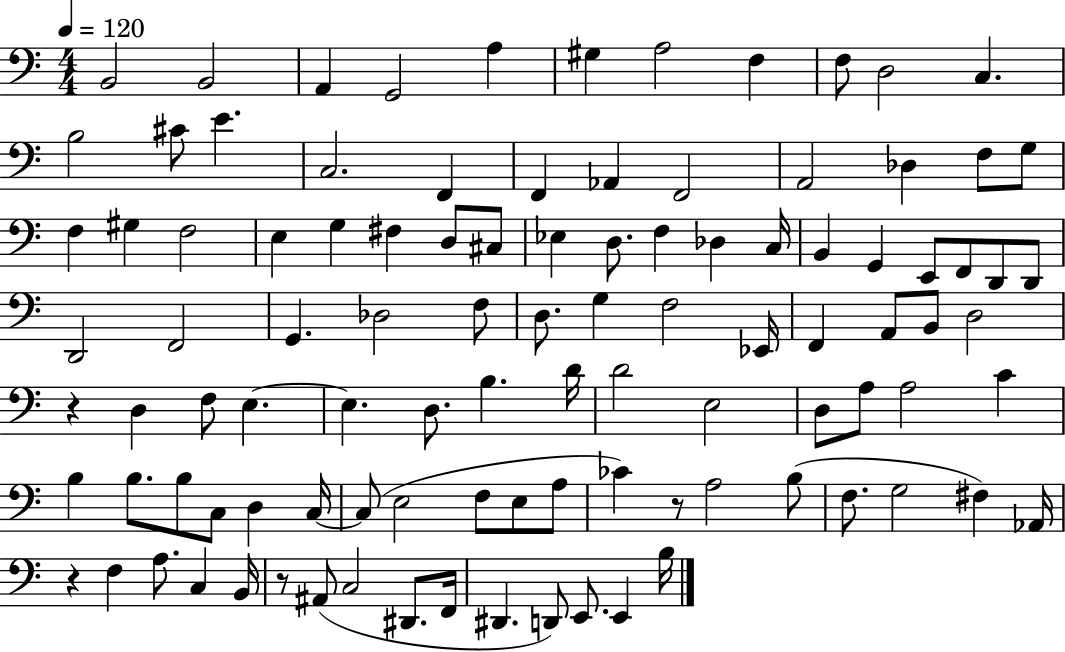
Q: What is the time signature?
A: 4/4